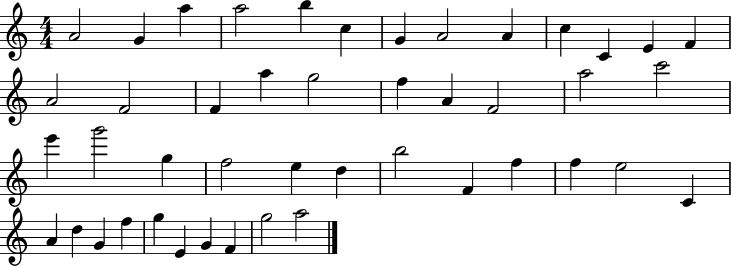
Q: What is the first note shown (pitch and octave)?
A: A4